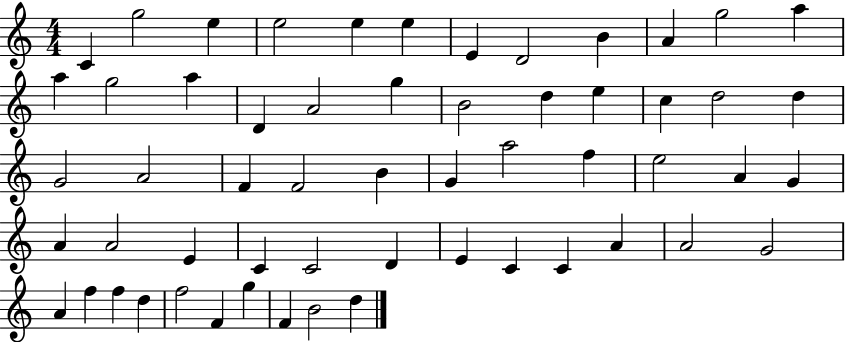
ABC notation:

X:1
T:
M:4/4
L:1/8
K:C
C2 g4 e2 | e4 e2 e2 | E2 D4 B2 | A2 g4 a2 |
a2 g4 a2 | D2 A4 g2 | B4 d2 e2 | c2 d4 d2 |
G4 A4 | F2 F4 B2 | G2 a4 f2 | e4 A2 G2 |
A2 A4 E2 | C2 C4 D2 | E2 C2 C2 A2 | A4 G4 |
A2 f2 f2 d2 | f4 F2 g2 | F2 B4 d2 |]